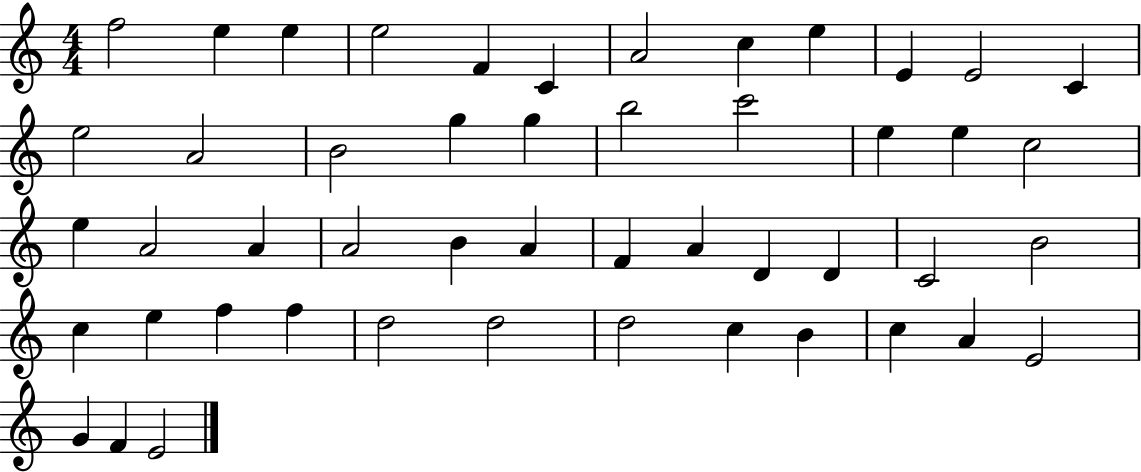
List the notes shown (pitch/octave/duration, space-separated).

F5/h E5/q E5/q E5/h F4/q C4/q A4/h C5/q E5/q E4/q E4/h C4/q E5/h A4/h B4/h G5/q G5/q B5/h C6/h E5/q E5/q C5/h E5/q A4/h A4/q A4/h B4/q A4/q F4/q A4/q D4/q D4/q C4/h B4/h C5/q E5/q F5/q F5/q D5/h D5/h D5/h C5/q B4/q C5/q A4/q E4/h G4/q F4/q E4/h